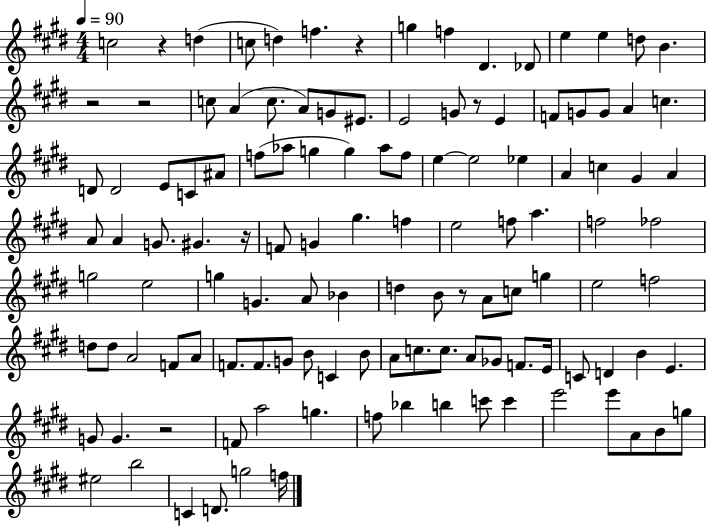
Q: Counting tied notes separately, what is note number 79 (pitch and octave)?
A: G4